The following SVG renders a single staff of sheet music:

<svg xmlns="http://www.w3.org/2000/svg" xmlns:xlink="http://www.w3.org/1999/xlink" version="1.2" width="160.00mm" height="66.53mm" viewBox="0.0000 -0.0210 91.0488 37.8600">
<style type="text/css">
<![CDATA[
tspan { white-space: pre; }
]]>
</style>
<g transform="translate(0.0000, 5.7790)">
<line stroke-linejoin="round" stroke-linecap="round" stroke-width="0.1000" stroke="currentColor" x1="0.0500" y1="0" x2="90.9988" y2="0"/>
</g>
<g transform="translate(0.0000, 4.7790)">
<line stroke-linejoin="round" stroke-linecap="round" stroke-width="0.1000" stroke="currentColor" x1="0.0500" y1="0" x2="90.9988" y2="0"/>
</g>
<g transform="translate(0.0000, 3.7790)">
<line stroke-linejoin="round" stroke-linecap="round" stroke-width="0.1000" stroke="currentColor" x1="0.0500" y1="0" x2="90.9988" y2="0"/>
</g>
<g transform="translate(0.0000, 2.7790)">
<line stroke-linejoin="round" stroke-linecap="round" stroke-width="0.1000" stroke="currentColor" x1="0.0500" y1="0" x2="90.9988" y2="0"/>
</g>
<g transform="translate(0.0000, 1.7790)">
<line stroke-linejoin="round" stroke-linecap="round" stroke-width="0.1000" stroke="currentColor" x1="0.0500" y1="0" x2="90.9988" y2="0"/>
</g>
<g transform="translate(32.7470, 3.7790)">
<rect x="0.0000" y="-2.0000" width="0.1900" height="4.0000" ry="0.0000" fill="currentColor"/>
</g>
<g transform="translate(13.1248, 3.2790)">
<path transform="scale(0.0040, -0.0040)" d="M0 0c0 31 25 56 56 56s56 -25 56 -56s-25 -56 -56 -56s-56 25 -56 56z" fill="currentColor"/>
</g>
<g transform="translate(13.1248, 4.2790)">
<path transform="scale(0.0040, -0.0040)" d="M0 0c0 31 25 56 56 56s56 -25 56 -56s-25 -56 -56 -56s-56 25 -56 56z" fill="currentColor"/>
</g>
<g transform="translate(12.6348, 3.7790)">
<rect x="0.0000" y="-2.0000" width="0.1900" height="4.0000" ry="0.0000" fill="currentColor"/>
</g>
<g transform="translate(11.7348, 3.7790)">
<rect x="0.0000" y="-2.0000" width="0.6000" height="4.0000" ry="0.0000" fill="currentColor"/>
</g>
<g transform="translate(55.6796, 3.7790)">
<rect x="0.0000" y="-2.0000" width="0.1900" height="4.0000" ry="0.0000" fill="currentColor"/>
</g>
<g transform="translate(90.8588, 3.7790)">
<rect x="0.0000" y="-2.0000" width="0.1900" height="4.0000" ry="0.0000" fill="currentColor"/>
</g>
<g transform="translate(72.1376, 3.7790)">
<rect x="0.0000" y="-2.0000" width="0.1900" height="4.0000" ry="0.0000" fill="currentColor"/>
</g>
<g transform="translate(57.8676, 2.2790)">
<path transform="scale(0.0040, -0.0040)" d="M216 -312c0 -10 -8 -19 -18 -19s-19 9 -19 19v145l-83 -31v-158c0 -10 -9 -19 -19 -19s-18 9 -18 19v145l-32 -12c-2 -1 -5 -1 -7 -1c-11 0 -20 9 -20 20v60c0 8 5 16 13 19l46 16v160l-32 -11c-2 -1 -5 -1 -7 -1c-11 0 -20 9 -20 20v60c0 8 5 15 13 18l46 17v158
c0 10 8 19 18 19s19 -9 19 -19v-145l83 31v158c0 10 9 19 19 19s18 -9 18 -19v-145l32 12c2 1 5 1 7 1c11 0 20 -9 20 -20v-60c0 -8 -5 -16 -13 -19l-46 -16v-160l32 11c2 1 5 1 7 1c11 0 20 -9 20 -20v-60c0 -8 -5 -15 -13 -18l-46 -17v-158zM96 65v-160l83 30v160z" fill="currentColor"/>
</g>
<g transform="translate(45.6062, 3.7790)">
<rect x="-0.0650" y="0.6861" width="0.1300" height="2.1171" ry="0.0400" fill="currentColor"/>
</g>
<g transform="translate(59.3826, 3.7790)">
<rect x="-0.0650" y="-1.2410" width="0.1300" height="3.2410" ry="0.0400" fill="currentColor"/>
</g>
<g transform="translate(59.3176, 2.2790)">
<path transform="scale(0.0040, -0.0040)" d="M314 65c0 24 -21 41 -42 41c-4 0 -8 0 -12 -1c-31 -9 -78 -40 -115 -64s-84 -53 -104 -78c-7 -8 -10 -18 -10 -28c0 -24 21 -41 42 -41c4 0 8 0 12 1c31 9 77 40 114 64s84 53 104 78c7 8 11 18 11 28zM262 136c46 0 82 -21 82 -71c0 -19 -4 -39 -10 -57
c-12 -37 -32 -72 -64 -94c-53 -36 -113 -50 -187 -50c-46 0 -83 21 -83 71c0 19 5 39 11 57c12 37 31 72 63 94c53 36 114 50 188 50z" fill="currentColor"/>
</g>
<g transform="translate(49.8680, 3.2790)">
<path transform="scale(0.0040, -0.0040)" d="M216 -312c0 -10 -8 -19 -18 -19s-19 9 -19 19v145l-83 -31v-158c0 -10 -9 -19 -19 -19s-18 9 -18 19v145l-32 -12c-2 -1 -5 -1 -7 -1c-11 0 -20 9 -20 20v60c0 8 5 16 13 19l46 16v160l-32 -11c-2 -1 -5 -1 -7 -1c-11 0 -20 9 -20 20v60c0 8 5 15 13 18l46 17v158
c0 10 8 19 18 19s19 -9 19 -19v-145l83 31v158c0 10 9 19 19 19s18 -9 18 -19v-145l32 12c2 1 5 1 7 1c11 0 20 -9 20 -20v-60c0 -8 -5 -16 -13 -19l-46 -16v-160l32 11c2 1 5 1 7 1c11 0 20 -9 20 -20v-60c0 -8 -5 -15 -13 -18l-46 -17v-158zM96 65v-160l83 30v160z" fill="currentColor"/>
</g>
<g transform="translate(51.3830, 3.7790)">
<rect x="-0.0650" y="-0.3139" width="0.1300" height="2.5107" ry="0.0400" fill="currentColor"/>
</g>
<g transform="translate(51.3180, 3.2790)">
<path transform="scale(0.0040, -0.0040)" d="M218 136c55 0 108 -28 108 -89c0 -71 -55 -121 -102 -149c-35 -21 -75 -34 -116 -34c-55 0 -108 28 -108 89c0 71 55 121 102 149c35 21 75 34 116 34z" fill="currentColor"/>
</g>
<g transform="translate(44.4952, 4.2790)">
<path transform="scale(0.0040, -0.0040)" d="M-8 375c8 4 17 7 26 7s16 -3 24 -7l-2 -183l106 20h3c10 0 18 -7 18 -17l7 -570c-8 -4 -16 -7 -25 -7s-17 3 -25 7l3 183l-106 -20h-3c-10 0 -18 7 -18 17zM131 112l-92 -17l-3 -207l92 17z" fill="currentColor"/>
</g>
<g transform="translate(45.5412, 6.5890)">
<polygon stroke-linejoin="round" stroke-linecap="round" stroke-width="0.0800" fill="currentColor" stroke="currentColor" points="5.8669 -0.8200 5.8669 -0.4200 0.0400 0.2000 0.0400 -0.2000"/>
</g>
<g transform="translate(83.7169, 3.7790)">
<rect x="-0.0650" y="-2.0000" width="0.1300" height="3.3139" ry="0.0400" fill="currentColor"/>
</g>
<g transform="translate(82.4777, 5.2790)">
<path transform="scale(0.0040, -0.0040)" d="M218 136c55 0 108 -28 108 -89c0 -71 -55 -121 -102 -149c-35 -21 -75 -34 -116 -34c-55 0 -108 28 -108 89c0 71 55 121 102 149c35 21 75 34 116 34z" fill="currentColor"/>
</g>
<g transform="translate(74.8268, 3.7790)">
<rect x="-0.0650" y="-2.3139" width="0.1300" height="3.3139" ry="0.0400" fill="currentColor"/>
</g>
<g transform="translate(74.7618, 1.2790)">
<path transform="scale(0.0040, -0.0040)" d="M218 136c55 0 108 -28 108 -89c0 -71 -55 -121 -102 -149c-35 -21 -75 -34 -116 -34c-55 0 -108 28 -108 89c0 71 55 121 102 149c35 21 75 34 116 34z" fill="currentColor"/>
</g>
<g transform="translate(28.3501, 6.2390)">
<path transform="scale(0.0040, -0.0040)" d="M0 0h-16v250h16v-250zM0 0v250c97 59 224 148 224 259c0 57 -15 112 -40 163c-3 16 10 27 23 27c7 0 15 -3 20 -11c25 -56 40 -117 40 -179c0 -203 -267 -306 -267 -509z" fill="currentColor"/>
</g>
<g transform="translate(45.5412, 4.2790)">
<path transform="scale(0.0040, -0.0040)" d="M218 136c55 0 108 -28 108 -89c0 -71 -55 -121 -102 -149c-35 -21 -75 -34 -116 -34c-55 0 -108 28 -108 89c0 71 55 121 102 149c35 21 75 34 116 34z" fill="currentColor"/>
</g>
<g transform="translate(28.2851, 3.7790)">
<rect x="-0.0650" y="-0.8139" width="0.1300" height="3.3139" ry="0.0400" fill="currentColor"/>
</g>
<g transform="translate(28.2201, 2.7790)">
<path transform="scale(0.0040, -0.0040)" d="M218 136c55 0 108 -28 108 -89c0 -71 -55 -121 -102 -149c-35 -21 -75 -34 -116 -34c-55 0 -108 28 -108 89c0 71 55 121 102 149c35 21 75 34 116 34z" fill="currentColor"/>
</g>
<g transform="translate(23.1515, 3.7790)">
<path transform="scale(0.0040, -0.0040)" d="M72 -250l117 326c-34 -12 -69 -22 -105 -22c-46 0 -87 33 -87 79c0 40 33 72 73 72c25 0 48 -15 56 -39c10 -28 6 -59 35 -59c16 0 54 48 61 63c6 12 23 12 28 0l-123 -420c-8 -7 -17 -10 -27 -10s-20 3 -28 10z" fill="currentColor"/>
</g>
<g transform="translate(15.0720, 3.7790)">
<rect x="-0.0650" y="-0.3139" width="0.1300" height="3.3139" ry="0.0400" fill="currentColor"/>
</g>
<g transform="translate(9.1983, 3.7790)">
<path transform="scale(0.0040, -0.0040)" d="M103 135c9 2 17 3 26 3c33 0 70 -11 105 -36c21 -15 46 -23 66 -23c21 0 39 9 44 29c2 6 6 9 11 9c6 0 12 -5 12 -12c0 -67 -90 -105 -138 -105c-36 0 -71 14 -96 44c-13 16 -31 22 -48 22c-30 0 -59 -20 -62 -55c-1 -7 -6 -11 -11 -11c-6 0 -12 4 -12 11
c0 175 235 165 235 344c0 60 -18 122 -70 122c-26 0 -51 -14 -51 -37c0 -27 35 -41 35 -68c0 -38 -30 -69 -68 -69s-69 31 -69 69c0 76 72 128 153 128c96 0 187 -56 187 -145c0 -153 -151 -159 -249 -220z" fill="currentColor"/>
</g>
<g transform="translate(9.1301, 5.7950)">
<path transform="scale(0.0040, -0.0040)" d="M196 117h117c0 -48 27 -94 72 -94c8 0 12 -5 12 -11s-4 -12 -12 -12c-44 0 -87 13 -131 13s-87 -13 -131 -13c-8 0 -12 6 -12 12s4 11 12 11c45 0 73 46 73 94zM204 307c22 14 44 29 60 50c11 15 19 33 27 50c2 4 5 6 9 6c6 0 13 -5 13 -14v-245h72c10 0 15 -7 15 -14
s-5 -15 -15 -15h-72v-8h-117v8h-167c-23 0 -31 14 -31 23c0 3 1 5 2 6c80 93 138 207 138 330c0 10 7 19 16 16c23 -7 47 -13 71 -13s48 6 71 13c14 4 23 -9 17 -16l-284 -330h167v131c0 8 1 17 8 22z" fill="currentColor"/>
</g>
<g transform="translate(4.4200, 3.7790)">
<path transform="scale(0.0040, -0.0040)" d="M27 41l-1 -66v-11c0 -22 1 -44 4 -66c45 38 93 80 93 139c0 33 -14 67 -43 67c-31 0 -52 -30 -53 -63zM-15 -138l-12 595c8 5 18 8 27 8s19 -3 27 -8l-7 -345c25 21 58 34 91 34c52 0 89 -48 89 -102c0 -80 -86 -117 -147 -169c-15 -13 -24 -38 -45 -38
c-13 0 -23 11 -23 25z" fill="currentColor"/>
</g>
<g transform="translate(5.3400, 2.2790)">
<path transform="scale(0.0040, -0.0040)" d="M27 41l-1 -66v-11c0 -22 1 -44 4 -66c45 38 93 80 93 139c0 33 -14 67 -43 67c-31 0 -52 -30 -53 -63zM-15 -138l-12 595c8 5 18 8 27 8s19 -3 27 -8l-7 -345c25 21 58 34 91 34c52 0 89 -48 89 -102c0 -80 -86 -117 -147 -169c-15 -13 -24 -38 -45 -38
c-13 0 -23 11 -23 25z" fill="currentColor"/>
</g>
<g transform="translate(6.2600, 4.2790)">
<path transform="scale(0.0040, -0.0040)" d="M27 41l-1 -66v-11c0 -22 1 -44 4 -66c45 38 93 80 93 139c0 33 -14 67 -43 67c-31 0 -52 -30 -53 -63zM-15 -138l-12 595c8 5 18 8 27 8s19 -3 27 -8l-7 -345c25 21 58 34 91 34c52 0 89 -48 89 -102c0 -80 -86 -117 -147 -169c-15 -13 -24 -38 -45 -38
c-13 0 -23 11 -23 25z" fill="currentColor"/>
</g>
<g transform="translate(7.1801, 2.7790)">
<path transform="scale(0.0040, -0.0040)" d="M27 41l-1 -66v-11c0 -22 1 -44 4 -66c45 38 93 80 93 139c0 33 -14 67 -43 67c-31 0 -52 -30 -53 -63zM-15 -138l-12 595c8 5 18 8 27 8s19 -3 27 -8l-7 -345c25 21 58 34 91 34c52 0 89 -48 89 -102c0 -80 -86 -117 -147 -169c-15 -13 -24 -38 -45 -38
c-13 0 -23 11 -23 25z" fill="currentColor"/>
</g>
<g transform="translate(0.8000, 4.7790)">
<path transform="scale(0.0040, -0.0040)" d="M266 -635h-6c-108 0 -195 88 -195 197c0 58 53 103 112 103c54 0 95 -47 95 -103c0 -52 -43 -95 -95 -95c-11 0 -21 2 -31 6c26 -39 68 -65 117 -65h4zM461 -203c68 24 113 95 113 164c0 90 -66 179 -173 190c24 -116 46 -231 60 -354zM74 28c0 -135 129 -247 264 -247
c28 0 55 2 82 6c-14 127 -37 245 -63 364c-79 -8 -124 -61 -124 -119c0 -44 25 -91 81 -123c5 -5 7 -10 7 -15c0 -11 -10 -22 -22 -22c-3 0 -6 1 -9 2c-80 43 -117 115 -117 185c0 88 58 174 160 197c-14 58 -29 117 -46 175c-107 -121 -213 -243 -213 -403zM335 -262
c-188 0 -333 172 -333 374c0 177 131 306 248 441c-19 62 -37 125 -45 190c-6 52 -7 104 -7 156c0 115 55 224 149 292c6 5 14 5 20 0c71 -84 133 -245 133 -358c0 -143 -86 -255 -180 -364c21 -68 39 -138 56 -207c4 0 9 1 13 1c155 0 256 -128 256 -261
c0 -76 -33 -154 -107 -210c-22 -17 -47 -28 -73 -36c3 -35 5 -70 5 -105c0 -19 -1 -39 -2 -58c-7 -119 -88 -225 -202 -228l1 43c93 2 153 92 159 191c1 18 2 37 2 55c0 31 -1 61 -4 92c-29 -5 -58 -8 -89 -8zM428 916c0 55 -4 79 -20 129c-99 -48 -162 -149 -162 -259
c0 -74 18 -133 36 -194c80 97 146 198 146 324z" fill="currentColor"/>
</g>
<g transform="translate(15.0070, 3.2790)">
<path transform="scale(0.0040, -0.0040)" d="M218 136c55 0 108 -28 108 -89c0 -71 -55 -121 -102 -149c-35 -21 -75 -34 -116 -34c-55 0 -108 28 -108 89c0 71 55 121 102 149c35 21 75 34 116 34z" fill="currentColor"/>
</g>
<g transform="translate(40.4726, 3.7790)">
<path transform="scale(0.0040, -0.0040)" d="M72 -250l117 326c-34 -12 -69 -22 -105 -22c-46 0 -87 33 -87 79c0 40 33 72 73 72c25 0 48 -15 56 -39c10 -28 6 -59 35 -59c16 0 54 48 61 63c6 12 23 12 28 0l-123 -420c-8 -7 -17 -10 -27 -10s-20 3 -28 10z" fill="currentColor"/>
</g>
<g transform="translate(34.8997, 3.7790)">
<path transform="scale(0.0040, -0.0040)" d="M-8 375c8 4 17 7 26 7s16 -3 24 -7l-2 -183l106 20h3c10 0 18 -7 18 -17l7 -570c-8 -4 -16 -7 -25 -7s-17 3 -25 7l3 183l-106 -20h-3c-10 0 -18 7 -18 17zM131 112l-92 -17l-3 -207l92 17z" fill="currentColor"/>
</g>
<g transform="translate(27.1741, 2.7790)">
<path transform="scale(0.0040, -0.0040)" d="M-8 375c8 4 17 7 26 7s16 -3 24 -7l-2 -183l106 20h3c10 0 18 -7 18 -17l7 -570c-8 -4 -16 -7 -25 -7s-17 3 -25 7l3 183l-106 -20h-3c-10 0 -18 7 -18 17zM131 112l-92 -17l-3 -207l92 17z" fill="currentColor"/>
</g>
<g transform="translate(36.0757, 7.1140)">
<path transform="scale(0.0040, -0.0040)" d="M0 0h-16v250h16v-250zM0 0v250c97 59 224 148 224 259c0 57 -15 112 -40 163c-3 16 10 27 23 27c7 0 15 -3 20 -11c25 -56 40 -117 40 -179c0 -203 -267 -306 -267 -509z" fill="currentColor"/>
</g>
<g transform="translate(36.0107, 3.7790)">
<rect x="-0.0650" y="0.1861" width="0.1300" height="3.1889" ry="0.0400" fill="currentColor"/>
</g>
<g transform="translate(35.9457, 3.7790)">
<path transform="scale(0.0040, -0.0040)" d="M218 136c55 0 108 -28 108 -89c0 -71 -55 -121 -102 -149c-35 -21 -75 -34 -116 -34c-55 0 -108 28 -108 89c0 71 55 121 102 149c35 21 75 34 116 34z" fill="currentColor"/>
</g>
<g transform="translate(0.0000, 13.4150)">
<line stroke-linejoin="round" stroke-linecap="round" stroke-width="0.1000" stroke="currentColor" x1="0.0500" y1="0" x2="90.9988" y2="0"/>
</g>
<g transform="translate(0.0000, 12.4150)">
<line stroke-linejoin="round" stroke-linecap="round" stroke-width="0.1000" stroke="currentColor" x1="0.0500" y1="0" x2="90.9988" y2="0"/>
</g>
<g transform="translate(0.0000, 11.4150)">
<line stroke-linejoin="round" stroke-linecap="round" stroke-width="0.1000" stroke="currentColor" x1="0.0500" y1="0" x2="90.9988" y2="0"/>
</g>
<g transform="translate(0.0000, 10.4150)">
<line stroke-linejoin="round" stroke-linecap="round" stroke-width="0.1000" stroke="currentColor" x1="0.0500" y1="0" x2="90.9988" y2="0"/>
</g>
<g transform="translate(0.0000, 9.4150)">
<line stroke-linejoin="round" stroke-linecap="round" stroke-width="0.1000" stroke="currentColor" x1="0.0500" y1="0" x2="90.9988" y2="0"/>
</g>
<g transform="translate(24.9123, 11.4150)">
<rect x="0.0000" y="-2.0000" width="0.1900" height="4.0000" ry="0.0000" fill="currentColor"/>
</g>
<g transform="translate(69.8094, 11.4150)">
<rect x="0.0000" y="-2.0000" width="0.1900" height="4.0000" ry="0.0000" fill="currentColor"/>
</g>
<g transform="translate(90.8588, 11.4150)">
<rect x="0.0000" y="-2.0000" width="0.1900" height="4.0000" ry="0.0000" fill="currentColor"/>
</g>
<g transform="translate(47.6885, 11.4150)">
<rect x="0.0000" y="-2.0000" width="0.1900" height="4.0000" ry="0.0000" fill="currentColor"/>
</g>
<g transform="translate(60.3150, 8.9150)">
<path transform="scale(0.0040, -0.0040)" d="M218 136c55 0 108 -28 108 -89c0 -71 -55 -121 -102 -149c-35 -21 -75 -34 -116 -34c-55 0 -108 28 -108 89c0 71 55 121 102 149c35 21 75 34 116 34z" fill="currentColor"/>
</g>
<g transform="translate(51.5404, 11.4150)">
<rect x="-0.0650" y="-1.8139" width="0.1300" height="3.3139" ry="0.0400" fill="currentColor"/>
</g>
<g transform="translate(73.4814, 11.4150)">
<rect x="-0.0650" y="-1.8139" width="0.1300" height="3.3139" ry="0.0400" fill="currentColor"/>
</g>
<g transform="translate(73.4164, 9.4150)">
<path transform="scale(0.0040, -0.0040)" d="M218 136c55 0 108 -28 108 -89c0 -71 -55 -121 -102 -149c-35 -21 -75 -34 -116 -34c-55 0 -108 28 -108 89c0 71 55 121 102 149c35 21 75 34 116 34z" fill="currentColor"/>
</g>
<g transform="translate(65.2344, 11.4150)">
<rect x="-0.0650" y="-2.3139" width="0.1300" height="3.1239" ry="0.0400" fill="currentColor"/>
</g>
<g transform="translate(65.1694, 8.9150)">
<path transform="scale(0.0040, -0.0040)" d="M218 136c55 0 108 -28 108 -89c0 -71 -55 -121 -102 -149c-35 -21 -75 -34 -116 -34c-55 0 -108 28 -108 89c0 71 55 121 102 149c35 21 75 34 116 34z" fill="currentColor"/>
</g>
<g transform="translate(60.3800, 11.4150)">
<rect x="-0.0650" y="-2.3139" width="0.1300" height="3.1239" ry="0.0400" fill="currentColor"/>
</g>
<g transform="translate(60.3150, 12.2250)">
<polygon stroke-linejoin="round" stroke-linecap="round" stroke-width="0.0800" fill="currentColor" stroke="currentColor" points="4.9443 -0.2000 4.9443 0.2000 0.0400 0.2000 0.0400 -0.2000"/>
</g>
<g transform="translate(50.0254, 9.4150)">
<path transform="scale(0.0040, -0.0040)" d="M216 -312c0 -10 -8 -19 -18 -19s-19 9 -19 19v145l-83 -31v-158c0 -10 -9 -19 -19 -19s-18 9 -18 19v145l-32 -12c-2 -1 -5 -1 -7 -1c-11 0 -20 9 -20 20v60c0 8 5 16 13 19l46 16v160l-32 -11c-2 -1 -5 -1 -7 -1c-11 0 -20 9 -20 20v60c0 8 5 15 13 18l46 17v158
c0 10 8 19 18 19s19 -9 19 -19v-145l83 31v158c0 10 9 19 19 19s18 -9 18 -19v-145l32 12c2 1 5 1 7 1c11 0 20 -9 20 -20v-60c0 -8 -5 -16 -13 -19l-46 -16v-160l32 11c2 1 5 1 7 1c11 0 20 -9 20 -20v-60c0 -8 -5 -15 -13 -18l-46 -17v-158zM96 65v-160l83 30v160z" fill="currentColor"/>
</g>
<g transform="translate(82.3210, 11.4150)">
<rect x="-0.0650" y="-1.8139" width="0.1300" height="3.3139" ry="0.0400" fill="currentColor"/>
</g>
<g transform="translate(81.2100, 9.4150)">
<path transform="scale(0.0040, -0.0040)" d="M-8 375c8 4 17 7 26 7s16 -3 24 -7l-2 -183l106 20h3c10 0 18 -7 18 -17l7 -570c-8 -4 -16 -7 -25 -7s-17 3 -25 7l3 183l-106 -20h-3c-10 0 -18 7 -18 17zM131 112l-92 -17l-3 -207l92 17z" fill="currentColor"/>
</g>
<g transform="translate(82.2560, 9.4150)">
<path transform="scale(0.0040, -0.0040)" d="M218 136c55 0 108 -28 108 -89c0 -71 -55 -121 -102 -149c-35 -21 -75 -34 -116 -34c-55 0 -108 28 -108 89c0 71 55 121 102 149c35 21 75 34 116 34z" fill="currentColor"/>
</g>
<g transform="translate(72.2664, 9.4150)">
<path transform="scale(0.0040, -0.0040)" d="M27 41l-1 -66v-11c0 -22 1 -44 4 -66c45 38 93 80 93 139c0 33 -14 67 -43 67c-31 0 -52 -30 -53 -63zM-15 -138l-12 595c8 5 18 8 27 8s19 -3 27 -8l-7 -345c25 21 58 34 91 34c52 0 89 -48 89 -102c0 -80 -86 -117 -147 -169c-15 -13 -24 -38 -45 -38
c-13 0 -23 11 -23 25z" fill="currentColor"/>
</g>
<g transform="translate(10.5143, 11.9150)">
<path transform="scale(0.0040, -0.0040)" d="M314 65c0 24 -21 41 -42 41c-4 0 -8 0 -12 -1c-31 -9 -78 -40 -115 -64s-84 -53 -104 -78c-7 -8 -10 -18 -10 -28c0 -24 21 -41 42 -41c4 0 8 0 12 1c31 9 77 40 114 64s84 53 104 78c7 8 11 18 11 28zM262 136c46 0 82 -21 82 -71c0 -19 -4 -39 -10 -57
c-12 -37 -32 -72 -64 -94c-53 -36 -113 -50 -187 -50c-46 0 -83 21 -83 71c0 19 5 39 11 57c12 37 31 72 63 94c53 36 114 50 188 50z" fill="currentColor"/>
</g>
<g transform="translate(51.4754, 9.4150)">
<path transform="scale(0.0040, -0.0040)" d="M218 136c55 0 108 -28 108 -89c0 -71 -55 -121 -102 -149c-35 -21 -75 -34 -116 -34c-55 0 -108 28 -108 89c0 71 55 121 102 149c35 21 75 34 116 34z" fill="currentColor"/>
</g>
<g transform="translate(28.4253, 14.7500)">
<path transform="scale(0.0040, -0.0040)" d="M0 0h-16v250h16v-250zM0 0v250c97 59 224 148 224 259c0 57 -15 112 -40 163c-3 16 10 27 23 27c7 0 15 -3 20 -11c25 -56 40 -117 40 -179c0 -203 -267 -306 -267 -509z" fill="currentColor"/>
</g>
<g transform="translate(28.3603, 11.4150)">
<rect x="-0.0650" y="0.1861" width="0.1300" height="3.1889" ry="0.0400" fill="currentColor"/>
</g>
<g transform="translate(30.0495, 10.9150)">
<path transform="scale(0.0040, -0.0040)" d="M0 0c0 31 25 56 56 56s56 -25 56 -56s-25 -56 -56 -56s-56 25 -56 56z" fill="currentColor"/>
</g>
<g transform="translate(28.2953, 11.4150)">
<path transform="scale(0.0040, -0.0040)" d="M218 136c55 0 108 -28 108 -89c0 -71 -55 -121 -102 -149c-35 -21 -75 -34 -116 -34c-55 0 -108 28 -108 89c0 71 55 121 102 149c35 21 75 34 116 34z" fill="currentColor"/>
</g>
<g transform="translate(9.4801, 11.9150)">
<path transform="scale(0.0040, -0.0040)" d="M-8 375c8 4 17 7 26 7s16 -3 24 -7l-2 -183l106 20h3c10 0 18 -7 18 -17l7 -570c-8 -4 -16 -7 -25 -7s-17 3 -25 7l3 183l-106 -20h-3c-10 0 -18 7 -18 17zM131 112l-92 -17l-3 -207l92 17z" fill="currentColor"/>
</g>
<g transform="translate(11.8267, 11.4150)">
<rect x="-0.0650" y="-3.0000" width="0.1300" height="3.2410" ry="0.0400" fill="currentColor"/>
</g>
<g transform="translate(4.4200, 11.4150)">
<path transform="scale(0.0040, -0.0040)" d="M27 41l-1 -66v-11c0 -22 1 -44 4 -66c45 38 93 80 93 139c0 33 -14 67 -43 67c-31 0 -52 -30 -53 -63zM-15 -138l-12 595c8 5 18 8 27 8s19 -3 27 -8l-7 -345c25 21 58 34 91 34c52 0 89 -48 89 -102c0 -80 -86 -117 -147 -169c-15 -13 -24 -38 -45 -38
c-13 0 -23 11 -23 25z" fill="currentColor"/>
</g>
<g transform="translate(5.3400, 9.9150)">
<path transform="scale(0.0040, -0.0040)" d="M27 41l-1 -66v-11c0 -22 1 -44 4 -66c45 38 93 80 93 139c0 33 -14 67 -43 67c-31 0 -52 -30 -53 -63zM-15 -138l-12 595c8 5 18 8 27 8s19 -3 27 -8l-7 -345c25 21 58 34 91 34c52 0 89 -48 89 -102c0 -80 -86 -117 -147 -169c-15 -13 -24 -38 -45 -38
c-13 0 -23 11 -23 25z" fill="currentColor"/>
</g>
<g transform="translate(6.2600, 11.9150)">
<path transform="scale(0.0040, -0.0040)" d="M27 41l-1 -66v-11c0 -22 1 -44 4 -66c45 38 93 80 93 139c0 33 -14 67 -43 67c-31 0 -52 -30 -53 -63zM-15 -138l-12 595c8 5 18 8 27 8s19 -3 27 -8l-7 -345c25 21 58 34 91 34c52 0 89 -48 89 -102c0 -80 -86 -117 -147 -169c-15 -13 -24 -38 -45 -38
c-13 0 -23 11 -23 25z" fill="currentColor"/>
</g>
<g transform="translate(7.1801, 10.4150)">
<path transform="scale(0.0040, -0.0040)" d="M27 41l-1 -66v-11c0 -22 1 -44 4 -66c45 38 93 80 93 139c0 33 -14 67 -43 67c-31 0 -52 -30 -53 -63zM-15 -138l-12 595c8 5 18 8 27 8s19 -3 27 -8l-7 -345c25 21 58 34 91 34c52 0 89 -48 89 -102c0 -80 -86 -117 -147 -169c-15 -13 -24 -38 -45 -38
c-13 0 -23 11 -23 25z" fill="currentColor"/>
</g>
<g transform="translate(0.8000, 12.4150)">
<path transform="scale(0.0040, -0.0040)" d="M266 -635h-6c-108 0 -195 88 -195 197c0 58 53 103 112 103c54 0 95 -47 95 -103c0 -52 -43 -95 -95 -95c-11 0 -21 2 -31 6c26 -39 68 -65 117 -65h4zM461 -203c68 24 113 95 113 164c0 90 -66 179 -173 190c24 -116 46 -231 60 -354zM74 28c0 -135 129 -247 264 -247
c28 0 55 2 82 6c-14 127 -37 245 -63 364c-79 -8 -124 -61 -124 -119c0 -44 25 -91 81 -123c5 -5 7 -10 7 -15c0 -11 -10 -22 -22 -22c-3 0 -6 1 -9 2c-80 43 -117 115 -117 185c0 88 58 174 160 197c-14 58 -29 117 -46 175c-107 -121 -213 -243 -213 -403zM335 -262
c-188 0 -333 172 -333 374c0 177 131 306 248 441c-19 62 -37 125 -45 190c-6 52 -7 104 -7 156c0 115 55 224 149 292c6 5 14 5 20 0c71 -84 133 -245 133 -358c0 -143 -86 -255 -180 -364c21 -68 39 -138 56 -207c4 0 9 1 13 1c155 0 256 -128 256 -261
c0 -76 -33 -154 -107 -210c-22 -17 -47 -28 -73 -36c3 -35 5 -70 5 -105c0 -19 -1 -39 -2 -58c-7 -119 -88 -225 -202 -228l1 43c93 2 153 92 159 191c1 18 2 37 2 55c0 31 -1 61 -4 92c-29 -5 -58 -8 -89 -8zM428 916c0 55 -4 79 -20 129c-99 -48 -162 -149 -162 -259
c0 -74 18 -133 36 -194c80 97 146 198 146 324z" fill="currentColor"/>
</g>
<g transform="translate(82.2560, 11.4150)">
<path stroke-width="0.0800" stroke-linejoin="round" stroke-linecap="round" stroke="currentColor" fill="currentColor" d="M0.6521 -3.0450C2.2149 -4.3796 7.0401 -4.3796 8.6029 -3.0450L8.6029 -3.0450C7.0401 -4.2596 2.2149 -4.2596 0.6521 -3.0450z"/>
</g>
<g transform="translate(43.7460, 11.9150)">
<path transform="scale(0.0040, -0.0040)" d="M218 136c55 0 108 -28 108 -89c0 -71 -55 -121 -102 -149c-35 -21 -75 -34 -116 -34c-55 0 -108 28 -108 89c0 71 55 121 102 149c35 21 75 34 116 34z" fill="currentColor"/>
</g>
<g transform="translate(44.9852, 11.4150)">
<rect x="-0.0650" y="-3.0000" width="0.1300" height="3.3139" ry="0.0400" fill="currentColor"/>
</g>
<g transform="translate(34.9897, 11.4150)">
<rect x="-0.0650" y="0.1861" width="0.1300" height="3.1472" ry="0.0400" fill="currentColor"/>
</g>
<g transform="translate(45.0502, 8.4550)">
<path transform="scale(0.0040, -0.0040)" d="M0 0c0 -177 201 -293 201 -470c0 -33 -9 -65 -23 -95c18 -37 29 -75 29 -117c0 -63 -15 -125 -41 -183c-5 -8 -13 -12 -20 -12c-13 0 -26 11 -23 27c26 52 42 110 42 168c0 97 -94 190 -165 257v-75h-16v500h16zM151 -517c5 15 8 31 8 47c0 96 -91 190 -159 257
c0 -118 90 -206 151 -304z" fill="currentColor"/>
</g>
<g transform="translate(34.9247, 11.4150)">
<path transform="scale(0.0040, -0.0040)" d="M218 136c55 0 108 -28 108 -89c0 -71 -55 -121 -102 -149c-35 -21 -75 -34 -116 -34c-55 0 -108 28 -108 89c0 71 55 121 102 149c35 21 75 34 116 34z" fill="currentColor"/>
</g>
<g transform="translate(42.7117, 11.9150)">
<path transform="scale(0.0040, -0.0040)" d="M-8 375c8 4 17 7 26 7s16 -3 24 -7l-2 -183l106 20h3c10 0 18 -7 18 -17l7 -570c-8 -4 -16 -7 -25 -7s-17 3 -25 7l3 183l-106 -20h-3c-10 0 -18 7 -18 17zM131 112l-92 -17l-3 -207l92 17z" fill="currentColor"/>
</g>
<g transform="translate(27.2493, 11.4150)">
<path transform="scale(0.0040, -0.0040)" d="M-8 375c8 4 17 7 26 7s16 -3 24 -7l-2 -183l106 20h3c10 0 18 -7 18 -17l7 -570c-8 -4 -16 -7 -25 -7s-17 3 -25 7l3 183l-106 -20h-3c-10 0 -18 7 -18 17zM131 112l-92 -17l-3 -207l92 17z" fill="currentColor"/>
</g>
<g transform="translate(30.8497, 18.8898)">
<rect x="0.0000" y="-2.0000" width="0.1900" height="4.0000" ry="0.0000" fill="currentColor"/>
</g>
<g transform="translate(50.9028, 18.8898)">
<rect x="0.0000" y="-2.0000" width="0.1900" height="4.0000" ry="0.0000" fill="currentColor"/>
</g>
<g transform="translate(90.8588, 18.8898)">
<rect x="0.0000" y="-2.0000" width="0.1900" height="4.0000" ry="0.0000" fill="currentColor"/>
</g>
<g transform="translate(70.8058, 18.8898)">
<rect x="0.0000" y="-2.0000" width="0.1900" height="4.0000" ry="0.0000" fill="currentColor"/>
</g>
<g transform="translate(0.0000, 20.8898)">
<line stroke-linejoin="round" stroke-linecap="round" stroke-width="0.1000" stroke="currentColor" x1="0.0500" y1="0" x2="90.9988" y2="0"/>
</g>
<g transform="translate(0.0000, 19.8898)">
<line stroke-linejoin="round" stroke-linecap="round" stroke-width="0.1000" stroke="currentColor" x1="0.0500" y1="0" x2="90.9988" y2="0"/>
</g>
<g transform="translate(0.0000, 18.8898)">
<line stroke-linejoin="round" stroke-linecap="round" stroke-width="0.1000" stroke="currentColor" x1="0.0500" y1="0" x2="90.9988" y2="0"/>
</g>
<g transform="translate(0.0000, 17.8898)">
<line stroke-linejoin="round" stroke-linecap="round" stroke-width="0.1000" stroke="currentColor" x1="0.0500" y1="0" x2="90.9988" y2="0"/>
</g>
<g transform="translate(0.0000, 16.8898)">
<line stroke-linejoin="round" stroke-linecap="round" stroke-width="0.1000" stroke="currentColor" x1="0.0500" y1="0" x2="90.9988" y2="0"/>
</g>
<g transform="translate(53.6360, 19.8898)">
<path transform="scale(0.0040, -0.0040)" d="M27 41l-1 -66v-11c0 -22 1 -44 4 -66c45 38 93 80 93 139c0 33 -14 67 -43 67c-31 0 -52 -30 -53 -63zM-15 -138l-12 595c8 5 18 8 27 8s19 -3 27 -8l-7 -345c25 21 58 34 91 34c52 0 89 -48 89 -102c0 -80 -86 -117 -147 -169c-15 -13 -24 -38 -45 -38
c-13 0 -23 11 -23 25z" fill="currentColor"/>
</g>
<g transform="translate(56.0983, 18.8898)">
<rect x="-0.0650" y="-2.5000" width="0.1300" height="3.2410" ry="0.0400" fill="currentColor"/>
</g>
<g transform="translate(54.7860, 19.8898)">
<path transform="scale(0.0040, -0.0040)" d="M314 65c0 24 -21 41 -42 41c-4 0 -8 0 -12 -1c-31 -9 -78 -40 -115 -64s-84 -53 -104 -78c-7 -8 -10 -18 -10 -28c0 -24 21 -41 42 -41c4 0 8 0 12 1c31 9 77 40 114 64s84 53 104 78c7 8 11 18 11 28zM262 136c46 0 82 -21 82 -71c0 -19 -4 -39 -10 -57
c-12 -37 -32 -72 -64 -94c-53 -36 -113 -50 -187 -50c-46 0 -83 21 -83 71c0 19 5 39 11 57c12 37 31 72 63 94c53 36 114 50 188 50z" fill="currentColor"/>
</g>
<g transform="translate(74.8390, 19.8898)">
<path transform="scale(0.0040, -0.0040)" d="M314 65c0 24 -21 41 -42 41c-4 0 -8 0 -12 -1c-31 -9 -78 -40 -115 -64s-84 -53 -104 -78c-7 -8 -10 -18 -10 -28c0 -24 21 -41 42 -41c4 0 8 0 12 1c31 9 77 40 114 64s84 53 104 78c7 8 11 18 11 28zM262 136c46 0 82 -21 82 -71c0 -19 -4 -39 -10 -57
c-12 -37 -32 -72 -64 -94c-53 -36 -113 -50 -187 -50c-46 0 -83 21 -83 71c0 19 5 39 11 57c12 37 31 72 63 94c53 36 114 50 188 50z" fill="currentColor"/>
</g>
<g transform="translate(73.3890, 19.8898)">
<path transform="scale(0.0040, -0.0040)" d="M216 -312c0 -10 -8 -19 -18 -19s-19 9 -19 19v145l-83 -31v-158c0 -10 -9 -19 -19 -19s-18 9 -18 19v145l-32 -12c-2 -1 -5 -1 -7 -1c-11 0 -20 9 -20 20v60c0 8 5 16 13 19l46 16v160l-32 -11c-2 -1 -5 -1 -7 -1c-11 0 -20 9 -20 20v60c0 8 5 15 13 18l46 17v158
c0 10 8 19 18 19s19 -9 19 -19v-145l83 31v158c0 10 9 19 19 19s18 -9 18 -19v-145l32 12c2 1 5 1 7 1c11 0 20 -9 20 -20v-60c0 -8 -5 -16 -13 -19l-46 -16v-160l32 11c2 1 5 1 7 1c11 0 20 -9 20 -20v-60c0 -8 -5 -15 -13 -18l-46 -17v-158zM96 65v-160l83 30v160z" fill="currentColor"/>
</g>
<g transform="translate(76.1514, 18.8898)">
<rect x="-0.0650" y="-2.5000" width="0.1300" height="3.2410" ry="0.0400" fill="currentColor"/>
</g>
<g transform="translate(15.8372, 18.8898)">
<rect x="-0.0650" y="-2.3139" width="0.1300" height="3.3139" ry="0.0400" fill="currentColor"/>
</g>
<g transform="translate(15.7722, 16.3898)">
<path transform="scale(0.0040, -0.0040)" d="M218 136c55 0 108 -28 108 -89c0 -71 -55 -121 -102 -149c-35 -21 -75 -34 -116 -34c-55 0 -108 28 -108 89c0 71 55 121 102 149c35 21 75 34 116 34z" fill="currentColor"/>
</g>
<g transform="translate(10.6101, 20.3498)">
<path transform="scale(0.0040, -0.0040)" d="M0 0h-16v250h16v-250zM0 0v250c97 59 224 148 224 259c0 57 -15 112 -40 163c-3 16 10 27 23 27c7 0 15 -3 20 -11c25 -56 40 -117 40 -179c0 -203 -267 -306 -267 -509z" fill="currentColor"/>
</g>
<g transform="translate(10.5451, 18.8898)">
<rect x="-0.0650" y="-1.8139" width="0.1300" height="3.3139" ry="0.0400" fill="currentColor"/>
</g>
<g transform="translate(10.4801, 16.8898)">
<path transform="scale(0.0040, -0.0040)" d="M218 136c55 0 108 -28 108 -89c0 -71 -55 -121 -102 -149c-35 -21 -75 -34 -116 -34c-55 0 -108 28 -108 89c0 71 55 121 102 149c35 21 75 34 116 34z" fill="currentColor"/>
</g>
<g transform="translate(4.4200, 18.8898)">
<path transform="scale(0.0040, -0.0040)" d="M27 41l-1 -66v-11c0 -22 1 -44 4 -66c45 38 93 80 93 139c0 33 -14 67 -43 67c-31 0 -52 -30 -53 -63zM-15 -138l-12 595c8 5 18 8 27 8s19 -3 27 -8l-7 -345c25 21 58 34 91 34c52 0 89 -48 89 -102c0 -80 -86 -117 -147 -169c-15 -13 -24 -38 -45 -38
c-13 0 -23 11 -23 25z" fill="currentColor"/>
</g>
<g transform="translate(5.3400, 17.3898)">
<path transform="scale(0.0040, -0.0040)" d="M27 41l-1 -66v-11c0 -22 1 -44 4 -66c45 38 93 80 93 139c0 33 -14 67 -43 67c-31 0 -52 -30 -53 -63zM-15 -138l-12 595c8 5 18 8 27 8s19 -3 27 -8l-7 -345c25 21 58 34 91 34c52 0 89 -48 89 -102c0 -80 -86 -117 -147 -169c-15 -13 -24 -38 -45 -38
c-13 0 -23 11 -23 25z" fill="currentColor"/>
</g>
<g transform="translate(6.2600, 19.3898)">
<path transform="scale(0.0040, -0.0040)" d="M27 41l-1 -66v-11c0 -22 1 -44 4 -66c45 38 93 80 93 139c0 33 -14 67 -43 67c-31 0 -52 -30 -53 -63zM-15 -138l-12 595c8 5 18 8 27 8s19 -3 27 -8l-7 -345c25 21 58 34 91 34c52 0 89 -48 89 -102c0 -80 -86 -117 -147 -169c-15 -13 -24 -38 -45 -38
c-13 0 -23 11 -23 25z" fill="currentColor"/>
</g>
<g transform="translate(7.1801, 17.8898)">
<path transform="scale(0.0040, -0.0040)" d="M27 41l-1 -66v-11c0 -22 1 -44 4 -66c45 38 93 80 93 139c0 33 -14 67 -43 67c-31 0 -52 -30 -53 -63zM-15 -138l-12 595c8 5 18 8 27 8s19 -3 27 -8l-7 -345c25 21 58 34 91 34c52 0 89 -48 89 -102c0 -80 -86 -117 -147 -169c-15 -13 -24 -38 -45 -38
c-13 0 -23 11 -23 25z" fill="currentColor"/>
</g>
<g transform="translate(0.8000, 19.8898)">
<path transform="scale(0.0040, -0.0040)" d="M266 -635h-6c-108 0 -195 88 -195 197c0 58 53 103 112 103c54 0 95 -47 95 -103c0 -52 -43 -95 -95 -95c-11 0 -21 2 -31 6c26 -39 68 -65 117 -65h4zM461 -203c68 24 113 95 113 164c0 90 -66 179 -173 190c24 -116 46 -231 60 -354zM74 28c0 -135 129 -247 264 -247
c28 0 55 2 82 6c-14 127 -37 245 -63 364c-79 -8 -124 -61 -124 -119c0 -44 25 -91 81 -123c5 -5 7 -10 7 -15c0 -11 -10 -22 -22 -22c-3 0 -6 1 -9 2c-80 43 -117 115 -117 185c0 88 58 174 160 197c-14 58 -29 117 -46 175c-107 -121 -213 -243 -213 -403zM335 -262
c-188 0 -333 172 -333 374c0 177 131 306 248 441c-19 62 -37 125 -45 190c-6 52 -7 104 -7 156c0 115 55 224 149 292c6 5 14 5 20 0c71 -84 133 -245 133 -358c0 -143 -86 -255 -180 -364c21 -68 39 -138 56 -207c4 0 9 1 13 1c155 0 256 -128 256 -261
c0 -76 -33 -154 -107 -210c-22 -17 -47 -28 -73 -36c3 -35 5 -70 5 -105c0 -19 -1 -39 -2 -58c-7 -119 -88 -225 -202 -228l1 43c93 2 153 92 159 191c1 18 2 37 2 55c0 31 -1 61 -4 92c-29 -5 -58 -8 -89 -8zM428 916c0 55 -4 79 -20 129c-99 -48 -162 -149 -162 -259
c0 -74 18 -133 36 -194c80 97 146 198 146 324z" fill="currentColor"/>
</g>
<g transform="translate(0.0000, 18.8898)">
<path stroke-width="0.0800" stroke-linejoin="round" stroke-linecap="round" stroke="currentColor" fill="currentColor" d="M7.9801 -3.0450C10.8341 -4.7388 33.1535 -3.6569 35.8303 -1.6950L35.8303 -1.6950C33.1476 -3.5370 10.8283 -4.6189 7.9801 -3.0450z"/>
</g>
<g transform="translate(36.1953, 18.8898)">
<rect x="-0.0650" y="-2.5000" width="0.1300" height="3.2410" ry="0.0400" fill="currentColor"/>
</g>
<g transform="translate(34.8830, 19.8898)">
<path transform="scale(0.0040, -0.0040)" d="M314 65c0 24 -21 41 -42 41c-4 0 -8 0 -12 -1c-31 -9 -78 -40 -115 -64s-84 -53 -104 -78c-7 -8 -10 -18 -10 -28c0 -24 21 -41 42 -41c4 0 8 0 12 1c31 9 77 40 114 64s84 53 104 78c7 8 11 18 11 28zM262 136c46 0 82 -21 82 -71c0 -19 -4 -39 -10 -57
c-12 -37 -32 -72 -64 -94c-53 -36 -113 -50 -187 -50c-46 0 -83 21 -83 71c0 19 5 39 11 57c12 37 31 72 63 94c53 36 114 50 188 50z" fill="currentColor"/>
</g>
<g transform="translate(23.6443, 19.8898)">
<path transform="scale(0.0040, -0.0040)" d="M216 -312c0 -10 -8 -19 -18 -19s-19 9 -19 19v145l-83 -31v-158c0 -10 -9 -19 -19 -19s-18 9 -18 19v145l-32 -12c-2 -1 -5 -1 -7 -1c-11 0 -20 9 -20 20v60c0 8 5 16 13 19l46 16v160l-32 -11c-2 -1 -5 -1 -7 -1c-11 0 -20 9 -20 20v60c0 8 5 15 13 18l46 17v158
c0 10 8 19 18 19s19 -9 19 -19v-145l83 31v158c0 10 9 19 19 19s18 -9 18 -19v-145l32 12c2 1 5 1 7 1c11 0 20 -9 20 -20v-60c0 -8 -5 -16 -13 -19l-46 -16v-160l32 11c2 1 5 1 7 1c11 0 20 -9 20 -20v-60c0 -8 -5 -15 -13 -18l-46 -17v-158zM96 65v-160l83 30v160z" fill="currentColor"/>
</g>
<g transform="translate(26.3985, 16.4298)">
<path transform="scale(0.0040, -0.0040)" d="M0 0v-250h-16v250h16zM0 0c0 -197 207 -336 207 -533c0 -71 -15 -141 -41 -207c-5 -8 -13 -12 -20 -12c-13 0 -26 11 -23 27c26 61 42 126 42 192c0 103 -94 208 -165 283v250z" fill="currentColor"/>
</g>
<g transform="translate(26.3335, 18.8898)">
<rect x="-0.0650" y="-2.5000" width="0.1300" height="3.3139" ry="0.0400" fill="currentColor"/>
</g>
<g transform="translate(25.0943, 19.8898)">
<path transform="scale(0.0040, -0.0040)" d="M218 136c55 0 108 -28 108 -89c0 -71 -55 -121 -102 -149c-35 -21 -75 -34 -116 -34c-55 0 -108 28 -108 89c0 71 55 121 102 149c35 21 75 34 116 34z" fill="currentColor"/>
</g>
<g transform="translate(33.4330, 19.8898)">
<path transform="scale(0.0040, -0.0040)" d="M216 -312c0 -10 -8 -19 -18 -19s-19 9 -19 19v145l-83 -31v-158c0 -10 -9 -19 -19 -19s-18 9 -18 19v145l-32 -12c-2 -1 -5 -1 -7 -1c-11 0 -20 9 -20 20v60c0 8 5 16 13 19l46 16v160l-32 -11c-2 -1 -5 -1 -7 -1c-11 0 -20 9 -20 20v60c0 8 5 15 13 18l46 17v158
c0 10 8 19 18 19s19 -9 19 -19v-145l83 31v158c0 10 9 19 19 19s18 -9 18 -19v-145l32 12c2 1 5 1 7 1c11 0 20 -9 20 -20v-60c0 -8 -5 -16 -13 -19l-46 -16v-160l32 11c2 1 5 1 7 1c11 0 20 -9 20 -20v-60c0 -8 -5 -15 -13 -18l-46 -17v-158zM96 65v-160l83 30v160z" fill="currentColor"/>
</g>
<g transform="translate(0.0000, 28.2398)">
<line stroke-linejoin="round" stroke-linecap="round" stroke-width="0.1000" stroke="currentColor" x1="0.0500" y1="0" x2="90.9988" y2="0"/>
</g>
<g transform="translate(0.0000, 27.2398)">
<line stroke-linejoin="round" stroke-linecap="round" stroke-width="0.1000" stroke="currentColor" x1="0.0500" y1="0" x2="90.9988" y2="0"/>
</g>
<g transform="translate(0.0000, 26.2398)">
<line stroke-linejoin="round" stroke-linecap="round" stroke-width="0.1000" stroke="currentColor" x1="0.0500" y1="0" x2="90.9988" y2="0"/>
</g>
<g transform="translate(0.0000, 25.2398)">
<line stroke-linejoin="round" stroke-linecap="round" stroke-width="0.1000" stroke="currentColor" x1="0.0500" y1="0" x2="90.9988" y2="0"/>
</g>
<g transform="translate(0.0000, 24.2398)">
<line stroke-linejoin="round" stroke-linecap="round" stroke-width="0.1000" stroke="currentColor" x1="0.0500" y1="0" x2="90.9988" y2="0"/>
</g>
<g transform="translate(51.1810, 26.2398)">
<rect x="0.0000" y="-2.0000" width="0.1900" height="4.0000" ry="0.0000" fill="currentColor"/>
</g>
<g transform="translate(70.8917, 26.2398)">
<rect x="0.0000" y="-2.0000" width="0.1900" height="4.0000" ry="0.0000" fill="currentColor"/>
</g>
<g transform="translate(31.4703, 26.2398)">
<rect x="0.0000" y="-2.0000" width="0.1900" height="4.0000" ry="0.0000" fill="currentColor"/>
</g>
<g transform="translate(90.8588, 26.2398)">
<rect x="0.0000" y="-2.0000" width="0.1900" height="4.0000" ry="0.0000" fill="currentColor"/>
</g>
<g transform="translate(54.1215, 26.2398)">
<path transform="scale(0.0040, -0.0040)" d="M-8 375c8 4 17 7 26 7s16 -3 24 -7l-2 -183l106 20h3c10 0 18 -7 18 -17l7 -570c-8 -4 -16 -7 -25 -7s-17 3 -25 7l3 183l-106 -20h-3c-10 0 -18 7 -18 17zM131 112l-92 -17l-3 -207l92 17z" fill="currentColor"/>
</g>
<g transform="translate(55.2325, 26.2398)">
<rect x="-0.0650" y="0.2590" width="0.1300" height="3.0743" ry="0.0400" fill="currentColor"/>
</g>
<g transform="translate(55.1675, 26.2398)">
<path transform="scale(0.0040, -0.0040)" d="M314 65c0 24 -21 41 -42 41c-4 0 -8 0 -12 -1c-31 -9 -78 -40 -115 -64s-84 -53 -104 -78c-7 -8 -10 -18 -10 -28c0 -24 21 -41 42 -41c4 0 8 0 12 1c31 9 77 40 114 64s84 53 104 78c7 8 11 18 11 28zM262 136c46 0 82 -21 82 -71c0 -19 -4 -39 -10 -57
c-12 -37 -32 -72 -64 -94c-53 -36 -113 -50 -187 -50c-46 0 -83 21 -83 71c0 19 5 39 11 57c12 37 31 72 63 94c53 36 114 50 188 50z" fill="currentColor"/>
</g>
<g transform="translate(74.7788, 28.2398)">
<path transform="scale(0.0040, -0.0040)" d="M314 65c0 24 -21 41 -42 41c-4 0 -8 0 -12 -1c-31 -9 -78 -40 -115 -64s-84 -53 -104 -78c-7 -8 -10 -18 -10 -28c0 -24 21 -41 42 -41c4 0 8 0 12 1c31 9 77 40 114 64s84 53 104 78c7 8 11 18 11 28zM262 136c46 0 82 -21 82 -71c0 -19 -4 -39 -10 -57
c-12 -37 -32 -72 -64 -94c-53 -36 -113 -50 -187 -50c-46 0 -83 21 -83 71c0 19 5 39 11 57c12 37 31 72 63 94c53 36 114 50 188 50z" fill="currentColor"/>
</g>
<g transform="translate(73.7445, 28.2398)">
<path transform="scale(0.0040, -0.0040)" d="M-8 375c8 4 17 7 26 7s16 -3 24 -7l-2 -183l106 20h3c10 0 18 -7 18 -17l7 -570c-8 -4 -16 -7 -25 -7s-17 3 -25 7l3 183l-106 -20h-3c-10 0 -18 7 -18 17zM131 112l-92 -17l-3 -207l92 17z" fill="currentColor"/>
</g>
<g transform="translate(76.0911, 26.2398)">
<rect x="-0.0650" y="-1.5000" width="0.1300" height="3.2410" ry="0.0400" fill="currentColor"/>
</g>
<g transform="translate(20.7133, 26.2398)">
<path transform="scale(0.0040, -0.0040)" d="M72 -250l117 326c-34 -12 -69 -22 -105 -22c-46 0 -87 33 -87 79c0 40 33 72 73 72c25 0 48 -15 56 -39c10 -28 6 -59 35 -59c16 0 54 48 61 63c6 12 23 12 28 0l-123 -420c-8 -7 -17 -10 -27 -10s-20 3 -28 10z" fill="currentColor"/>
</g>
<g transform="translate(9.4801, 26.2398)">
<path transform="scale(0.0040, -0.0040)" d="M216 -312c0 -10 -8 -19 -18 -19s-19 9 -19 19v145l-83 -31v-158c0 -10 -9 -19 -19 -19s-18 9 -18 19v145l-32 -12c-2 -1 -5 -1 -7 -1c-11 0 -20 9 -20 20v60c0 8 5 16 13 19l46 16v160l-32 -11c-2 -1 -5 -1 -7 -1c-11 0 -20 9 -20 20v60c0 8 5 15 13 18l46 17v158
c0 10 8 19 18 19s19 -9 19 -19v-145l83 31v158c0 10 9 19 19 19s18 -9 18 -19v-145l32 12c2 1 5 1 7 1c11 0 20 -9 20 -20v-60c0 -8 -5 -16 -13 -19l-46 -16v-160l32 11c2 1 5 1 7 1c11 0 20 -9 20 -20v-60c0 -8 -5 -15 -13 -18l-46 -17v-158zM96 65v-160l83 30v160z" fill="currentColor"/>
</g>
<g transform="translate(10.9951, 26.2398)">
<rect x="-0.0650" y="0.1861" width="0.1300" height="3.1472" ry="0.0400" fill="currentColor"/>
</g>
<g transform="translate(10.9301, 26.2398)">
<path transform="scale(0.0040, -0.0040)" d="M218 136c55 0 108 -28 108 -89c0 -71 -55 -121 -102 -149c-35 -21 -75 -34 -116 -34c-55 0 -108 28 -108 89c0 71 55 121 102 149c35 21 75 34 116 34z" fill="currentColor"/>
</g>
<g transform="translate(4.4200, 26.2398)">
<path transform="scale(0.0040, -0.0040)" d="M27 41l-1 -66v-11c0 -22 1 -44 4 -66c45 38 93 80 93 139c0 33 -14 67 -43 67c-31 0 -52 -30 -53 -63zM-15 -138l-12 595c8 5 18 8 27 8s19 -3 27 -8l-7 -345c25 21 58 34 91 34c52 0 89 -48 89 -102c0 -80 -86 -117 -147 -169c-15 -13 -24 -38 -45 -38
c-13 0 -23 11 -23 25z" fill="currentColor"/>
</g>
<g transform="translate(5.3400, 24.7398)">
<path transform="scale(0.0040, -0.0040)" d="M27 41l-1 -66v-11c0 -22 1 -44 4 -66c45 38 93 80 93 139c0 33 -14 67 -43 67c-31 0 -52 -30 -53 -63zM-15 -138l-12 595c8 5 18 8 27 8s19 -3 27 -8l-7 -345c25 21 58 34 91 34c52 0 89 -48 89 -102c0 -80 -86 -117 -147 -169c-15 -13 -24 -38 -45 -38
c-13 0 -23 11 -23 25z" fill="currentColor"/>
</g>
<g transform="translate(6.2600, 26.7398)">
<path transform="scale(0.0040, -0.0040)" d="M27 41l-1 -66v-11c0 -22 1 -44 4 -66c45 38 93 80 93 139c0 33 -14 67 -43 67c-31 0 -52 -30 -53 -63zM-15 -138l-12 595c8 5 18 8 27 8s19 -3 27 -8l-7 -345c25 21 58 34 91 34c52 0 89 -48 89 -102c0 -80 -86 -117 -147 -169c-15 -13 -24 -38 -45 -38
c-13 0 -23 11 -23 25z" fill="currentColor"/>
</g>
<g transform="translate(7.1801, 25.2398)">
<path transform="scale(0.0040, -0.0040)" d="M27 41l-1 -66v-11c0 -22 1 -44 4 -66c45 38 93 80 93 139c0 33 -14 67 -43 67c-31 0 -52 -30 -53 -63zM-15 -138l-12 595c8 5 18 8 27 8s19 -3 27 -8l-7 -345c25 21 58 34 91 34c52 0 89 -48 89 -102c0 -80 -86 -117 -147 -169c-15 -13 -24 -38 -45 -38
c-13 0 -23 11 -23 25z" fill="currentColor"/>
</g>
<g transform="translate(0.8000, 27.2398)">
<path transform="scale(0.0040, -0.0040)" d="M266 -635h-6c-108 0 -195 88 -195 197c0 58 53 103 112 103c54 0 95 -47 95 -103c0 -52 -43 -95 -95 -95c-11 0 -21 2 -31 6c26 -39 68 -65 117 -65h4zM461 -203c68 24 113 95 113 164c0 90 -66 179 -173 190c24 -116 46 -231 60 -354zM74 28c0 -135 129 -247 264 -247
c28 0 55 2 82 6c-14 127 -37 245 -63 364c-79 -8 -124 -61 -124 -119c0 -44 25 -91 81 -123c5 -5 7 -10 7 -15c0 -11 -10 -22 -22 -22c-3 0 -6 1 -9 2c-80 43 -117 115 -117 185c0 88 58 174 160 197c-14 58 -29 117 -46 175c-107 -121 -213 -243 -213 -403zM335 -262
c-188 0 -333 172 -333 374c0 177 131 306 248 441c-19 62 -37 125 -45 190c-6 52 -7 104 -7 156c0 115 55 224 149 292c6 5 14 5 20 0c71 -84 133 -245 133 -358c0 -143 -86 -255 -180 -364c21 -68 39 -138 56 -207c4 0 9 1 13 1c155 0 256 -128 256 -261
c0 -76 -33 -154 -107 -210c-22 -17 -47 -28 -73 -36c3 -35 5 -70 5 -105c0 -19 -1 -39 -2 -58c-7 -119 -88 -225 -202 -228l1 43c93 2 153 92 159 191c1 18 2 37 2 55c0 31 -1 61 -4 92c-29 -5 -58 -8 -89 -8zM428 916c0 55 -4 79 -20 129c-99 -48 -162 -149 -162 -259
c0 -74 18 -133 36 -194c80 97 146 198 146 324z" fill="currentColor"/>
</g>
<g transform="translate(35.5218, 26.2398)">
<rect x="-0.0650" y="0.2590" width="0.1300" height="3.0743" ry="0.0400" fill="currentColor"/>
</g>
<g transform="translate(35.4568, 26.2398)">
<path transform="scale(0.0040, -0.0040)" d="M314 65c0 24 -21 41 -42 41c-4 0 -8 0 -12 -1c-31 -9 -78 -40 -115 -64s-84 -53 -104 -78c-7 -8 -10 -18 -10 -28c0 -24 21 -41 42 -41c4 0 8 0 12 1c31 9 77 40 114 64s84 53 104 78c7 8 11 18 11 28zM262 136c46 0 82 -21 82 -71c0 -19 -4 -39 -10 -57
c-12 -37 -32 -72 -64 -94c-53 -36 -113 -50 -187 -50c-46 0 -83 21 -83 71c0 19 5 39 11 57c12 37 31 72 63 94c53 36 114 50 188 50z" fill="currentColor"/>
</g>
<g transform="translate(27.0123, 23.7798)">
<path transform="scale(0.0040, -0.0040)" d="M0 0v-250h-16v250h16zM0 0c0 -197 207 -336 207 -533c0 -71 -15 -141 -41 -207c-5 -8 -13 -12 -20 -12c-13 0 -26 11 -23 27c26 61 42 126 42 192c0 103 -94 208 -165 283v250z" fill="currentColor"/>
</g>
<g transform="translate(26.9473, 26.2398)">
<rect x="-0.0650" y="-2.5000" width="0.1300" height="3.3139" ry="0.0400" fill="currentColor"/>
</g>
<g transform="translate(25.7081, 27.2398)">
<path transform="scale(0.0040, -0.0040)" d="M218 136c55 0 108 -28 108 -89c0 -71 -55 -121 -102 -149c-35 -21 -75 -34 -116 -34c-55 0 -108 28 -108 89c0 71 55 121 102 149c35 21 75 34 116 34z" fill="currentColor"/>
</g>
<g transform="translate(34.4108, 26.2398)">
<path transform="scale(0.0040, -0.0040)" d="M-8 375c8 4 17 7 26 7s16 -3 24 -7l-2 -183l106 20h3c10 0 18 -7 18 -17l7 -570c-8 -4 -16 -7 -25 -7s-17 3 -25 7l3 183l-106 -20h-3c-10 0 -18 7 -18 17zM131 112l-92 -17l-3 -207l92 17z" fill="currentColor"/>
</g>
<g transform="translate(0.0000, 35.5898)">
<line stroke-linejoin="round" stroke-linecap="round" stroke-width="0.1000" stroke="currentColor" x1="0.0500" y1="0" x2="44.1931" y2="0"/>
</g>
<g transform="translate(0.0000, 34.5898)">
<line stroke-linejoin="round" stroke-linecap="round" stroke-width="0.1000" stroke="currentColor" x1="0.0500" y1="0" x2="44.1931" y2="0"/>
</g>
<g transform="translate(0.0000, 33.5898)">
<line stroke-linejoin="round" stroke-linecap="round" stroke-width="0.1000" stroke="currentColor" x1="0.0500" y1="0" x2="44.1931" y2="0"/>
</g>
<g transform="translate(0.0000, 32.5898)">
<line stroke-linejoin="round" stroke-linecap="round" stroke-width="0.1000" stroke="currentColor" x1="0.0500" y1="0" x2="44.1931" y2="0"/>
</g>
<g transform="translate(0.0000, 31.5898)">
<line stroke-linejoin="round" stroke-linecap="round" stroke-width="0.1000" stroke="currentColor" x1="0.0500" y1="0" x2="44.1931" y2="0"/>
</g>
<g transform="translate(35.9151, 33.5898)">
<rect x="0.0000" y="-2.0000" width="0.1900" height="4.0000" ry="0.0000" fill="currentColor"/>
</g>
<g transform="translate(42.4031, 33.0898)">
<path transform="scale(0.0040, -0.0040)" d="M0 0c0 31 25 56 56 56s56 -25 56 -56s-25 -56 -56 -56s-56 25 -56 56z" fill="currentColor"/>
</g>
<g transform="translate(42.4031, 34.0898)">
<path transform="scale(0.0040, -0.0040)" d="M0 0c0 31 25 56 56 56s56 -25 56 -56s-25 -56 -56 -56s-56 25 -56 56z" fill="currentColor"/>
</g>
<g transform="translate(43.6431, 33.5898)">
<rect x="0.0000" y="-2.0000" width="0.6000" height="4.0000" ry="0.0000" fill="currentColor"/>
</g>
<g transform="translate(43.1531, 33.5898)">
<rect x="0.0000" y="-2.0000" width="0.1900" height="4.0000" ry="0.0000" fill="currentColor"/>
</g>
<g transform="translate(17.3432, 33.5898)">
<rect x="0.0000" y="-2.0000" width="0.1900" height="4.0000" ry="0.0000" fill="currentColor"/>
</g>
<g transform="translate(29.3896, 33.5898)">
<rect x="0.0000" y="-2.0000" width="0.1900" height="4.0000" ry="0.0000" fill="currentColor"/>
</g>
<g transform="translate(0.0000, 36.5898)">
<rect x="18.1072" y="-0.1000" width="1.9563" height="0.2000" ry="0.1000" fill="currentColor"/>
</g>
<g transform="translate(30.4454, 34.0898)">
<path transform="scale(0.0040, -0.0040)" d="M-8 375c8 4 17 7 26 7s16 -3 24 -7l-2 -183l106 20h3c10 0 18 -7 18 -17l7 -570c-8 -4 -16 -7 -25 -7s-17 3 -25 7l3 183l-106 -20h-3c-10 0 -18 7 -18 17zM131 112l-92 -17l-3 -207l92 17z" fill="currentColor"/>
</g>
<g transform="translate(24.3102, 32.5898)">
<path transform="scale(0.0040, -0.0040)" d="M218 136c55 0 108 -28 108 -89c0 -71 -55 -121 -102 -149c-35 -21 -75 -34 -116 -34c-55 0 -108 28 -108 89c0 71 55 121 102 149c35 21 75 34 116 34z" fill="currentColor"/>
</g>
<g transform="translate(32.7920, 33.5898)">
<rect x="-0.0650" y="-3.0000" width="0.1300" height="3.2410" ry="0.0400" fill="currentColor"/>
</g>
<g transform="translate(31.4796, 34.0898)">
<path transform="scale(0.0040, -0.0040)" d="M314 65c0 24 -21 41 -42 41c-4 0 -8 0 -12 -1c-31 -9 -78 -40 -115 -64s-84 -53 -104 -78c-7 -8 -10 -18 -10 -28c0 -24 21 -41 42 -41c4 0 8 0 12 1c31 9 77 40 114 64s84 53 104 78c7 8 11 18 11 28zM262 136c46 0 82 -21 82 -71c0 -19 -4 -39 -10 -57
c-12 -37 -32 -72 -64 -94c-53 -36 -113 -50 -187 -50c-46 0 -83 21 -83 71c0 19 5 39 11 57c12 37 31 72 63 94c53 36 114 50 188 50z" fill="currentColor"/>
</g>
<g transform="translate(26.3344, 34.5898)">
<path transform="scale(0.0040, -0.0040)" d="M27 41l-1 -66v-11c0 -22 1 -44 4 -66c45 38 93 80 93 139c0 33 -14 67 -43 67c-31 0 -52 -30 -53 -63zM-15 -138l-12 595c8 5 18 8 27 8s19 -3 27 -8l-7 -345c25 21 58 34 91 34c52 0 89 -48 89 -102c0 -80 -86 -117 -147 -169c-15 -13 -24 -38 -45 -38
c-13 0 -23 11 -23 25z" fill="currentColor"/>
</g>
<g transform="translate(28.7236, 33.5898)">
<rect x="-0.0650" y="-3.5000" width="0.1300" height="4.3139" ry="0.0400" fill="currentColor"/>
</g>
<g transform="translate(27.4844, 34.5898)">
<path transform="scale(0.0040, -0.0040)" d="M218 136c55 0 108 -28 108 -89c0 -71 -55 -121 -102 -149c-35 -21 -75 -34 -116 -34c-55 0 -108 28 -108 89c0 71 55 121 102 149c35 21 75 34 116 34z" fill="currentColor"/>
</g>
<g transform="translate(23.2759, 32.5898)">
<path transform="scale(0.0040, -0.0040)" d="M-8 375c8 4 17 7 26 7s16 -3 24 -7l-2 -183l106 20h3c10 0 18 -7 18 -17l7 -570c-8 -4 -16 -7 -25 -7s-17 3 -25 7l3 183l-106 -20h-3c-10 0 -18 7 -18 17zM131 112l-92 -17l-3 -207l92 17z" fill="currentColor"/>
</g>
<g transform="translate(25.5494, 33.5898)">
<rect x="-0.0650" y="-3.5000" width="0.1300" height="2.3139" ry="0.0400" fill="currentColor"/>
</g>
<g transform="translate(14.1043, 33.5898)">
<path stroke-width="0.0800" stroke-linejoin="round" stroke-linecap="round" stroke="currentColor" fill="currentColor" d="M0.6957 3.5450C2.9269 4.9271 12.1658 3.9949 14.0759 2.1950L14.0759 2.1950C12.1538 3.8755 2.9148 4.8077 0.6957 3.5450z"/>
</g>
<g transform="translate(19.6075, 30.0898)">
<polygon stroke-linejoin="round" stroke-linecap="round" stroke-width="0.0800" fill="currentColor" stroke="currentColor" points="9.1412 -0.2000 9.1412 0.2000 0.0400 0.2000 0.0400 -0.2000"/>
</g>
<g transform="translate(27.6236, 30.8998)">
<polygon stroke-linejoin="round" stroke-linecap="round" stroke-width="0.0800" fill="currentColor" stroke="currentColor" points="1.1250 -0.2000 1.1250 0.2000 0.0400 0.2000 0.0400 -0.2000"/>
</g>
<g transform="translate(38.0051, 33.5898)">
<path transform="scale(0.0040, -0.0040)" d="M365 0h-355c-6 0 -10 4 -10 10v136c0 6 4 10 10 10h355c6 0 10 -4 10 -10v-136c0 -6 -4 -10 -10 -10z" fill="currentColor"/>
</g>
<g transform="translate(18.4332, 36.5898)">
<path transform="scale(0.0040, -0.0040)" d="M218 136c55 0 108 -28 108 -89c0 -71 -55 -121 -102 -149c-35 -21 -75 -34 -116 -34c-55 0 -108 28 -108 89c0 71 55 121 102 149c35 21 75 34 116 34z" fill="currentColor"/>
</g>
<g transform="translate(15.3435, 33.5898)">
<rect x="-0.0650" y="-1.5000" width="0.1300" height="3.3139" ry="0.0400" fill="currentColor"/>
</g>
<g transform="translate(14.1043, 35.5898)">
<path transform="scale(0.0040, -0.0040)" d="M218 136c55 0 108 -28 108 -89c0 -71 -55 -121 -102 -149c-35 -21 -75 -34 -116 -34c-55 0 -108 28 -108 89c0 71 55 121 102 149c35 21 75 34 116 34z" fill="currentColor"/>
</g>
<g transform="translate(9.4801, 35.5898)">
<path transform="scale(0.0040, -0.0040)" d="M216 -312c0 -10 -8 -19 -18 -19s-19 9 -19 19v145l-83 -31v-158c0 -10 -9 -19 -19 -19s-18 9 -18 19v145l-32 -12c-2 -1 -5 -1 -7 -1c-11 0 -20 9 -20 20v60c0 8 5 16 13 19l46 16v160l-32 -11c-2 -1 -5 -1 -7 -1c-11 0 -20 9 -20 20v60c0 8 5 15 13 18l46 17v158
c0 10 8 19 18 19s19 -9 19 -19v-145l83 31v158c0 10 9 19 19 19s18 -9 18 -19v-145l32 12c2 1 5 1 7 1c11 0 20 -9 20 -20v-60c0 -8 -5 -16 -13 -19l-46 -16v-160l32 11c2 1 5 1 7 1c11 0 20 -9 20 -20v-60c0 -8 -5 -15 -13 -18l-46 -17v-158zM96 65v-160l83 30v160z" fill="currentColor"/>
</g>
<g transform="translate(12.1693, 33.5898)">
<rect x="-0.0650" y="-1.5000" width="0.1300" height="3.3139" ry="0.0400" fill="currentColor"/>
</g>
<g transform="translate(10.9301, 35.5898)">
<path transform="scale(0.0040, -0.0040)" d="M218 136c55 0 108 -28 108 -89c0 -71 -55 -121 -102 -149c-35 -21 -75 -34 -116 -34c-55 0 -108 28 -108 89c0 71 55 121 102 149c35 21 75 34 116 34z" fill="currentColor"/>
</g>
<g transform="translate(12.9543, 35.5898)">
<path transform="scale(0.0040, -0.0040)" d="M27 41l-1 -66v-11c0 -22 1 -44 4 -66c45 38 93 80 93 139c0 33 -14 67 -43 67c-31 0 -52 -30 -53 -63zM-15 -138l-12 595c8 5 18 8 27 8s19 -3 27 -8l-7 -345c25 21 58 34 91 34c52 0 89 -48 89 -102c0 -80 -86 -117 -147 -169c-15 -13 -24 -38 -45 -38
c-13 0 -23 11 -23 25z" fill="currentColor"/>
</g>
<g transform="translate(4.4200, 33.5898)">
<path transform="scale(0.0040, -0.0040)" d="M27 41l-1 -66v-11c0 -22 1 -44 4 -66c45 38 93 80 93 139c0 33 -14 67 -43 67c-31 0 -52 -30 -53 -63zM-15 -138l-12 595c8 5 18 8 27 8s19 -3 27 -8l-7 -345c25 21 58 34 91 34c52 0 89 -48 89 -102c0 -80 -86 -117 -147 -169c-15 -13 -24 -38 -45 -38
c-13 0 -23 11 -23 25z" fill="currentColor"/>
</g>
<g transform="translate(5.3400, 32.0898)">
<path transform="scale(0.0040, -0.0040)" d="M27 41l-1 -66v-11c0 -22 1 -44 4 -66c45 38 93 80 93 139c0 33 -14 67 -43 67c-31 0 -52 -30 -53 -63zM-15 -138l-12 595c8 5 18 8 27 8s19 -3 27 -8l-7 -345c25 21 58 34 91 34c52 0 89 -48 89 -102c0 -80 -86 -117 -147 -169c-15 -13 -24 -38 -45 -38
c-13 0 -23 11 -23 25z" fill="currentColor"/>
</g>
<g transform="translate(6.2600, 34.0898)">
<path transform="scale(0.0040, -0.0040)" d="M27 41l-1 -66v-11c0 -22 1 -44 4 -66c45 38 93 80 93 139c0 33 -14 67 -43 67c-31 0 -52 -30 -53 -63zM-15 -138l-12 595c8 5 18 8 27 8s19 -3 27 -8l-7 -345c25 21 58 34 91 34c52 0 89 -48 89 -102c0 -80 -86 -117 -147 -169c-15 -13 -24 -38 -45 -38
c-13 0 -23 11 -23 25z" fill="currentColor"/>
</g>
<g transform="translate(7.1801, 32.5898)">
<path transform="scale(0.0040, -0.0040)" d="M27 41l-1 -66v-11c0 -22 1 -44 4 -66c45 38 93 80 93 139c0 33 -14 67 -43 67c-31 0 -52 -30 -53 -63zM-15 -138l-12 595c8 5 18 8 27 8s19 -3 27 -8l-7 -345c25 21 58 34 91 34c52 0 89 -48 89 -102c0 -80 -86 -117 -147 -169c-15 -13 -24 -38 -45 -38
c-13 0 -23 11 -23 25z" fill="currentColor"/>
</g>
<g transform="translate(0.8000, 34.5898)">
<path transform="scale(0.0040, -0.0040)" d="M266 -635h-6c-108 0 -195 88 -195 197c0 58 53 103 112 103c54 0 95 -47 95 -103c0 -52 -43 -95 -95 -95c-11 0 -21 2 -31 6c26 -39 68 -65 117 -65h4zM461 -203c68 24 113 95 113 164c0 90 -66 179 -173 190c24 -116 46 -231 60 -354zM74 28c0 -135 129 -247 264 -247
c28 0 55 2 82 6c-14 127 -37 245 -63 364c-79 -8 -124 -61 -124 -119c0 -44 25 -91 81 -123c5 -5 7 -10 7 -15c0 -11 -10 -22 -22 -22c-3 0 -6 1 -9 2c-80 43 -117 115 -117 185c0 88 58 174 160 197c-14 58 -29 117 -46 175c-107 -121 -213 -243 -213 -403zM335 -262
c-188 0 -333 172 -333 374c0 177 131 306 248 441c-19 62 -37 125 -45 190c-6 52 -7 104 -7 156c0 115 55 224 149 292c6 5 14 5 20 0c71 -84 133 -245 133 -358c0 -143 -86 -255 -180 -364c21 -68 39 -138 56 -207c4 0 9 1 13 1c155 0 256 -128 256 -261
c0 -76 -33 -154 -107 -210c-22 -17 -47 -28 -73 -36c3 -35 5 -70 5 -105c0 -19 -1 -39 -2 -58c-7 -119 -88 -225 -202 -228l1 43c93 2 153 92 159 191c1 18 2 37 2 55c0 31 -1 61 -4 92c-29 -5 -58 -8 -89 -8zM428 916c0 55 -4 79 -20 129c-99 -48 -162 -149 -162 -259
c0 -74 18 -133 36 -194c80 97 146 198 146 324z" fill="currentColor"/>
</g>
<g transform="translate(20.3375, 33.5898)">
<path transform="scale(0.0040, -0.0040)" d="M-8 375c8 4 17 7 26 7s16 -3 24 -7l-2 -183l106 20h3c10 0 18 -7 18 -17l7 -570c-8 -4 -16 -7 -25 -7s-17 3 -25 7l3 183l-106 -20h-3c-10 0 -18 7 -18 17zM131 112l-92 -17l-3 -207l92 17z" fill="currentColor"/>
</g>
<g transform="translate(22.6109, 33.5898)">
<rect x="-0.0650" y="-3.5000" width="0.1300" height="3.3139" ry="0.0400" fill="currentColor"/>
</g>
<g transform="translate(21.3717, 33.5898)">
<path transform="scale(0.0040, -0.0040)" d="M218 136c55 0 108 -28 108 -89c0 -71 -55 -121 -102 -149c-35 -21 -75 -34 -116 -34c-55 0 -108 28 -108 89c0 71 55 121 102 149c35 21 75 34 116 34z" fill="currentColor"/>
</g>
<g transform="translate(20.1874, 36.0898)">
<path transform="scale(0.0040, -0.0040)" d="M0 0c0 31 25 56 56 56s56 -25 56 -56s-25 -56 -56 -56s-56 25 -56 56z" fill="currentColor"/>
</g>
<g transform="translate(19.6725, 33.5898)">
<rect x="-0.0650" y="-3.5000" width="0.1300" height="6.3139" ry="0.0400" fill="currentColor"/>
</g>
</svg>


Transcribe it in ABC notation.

X:1
T:
M:2/4
L:1/8
K:Ab
|: c2 z =d | =B z =A ^c | ^e4 | g2 F2 |
=A4 | =B3/2 =B2 =A/2 | ^f2 g g | _f2 (=f2 |
f g2 ^G | ^G4) | _G4 | ^G4 |
^B2 z G | =B4 | =B4 | =E4 |
^E2 (_E2 | C3/2 =B =d _G/2) | =A4 | z4 :|